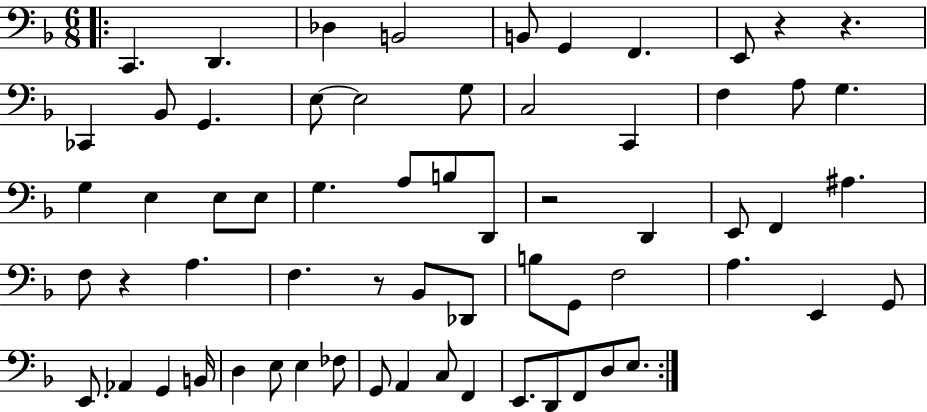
C2/q. D2/q. Db3/q B2/h B2/e G2/q F2/q. E2/e R/q R/q. Cb2/q Bb2/e G2/q. E3/e E3/h G3/e C3/h C2/q F3/q A3/e G3/q. G3/q E3/q E3/e E3/e G3/q. A3/e B3/e D2/e R/h D2/q E2/e F2/q A#3/q. F3/e R/q A3/q. F3/q. R/e Bb2/e Db2/e B3/e G2/e F3/h A3/q. E2/q G2/e E2/e. Ab2/q G2/q B2/s D3/q E3/e E3/q Fb3/e G2/e A2/q C3/e F2/q E2/e. D2/e F2/e D3/e E3/e.